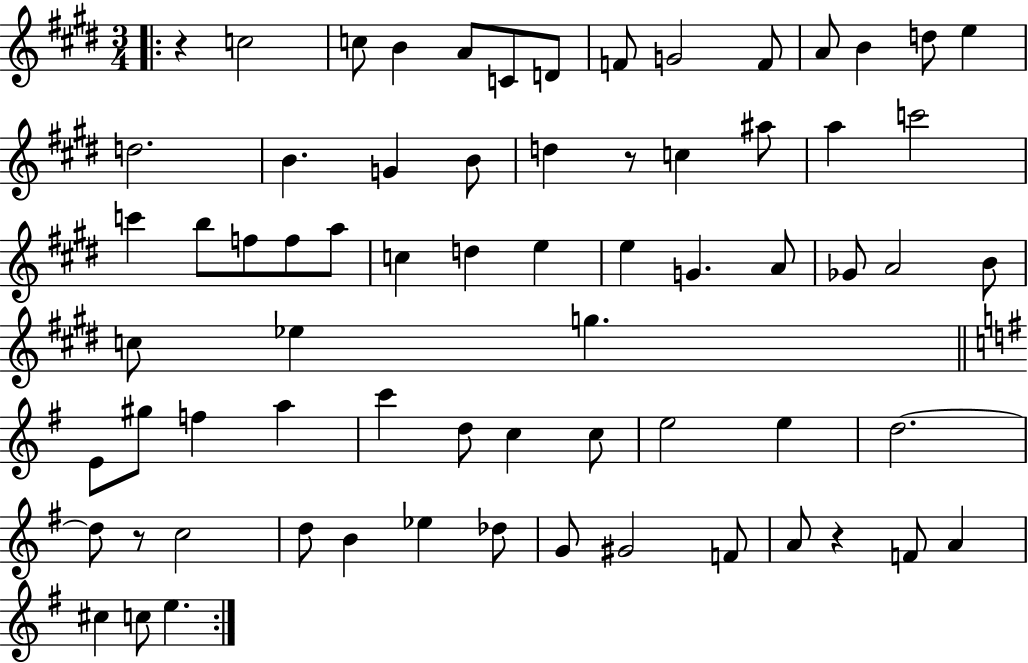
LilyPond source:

{
  \clef treble
  \numericTimeSignature
  \time 3/4
  \key e \major
  \repeat volta 2 { \bar ".|:" r4 c''2 | c''8 b'4 a'8 c'8 d'8 | f'8 g'2 f'8 | a'8 b'4 d''8 e''4 | \break d''2. | b'4. g'4 b'8 | d''4 r8 c''4 ais''8 | a''4 c'''2 | \break c'''4 b''8 f''8 f''8 a''8 | c''4 d''4 e''4 | e''4 g'4. a'8 | ges'8 a'2 b'8 | \break c''8 ees''4 g''4. | \bar "||" \break \key e \minor e'8 gis''8 f''4 a''4 | c'''4 d''8 c''4 c''8 | e''2 e''4 | d''2.~ | \break d''8 r8 c''2 | d''8 b'4 ees''4 des''8 | g'8 gis'2 f'8 | a'8 r4 f'8 a'4 | \break cis''4 c''8 e''4. | }
}